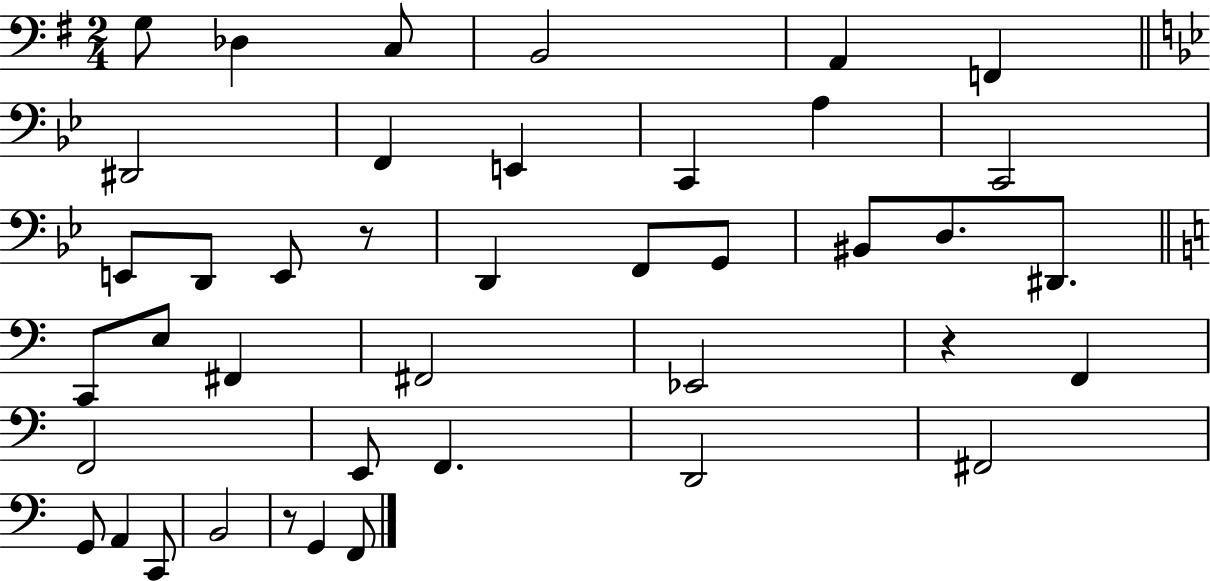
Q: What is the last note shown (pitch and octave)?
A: F2